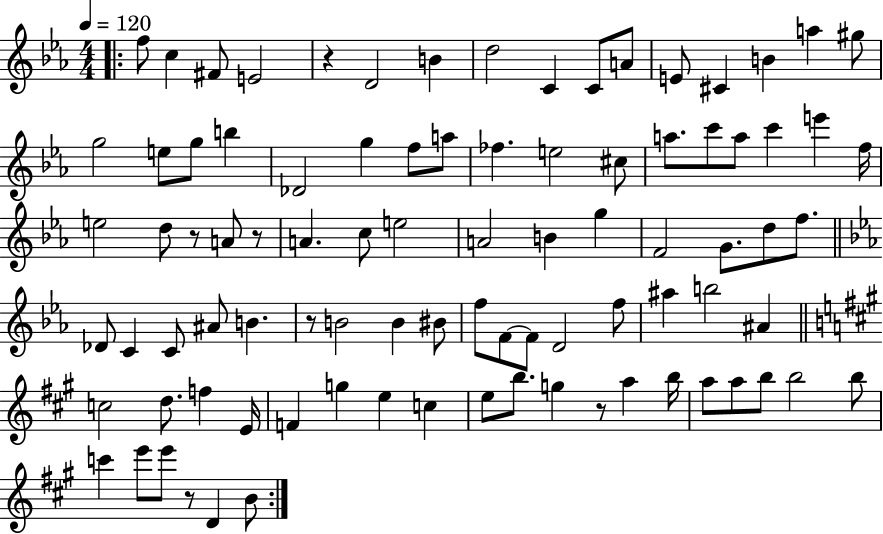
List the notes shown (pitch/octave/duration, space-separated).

F5/e C5/q F#4/e E4/h R/q D4/h B4/q D5/h C4/q C4/e A4/e E4/e C#4/q B4/q A5/q G#5/e G5/h E5/e G5/e B5/q Db4/h G5/q F5/e A5/e Fb5/q. E5/h C#5/e A5/e. C6/e A5/e C6/q E6/q F5/s E5/h D5/e R/e A4/e R/e A4/q. C5/e E5/h A4/h B4/q G5/q F4/h G4/e. D5/e F5/e. Db4/e C4/q C4/e A#4/e B4/q. R/e B4/h B4/q B#4/e F5/e F4/e F4/e D4/h F5/e A#5/q B5/h A#4/q C5/h D5/e. F5/q E4/s F4/q G5/q E5/q C5/q E5/e B5/e. G5/q R/e A5/q B5/s A5/e A5/e B5/e B5/h B5/e C6/q E6/e E6/e R/e D4/q B4/e